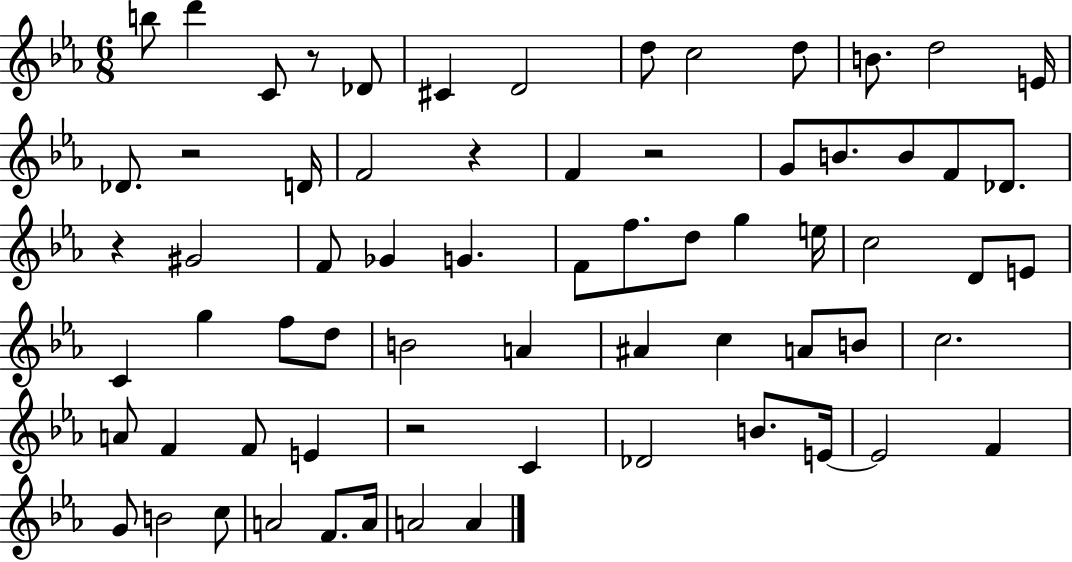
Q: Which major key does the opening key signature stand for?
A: Eb major